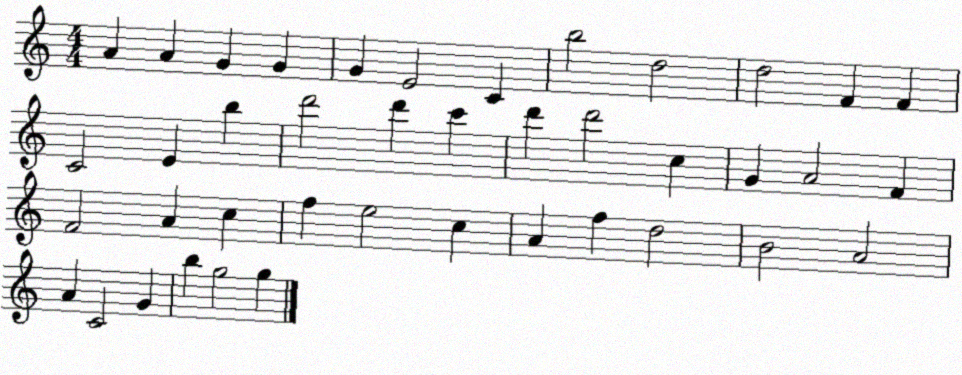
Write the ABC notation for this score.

X:1
T:
M:4/4
L:1/8
K:C
A2 A2 G2 G2 | G2 E4 C2 | b4 d4 | d4 F2 F2 |
C4 E2 b2 | d'4 d'2 c'2 | d'2 d'4 c2 | G2 A4 F2 |
F4 A2 c2 | f2 e4 c2 | A2 f2 d4 | B4 A4 |
A2 C4 G2 | b2 g4 g2 |]